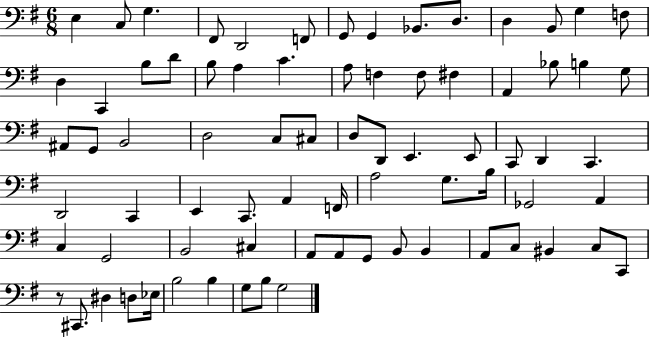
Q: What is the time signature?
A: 6/8